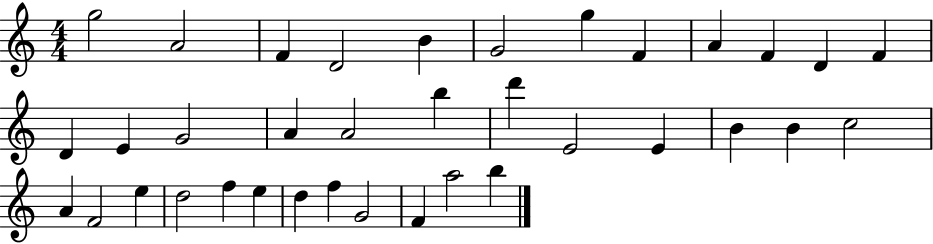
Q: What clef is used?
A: treble